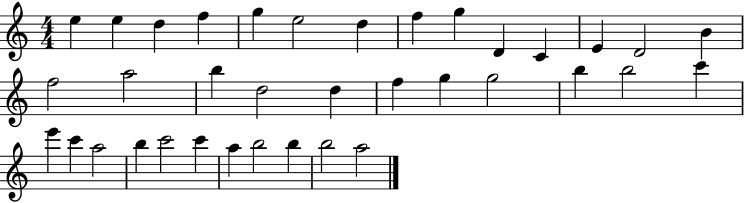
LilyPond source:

{
  \clef treble
  \numericTimeSignature
  \time 4/4
  \key c \major
  e''4 e''4 d''4 f''4 | g''4 e''2 d''4 | f''4 g''4 d'4 c'4 | e'4 d'2 b'4 | \break f''2 a''2 | b''4 d''2 d''4 | f''4 g''4 g''2 | b''4 b''2 c'''4 | \break e'''4 c'''4 a''2 | b''4 c'''2 c'''4 | a''4 b''2 b''4 | b''2 a''2 | \break \bar "|."
}